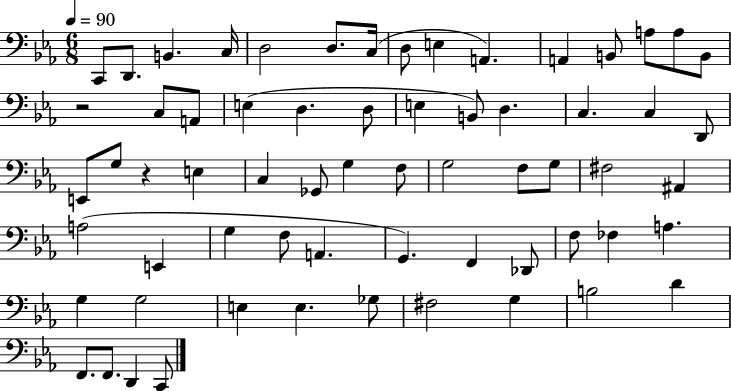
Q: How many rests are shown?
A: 2